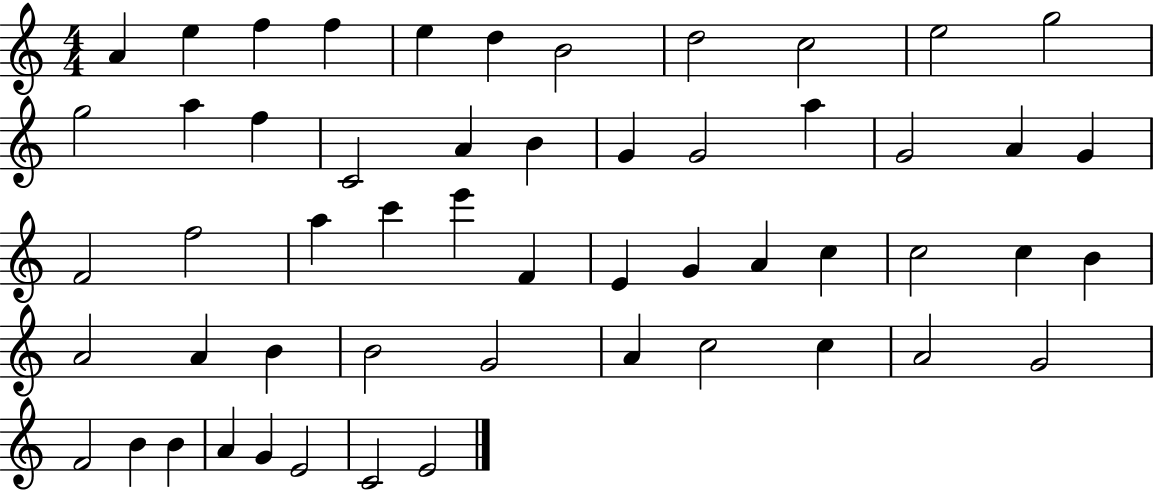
{
  \clef treble
  \numericTimeSignature
  \time 4/4
  \key c \major
  a'4 e''4 f''4 f''4 | e''4 d''4 b'2 | d''2 c''2 | e''2 g''2 | \break g''2 a''4 f''4 | c'2 a'4 b'4 | g'4 g'2 a''4 | g'2 a'4 g'4 | \break f'2 f''2 | a''4 c'''4 e'''4 f'4 | e'4 g'4 a'4 c''4 | c''2 c''4 b'4 | \break a'2 a'4 b'4 | b'2 g'2 | a'4 c''2 c''4 | a'2 g'2 | \break f'2 b'4 b'4 | a'4 g'4 e'2 | c'2 e'2 | \bar "|."
}